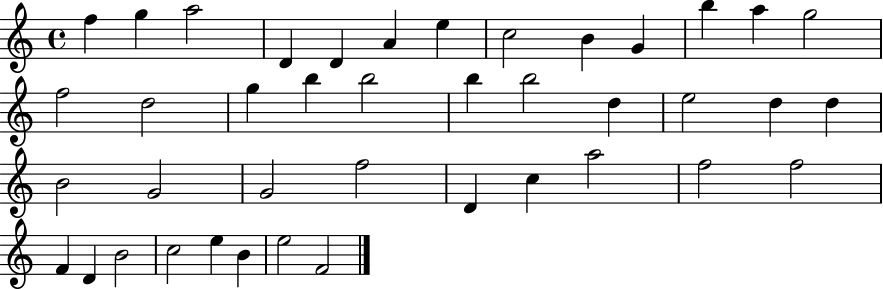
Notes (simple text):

F5/q G5/q A5/h D4/q D4/q A4/q E5/q C5/h B4/q G4/q B5/q A5/q G5/h F5/h D5/h G5/q B5/q B5/h B5/q B5/h D5/q E5/h D5/q D5/q B4/h G4/h G4/h F5/h D4/q C5/q A5/h F5/h F5/h F4/q D4/q B4/h C5/h E5/q B4/q E5/h F4/h